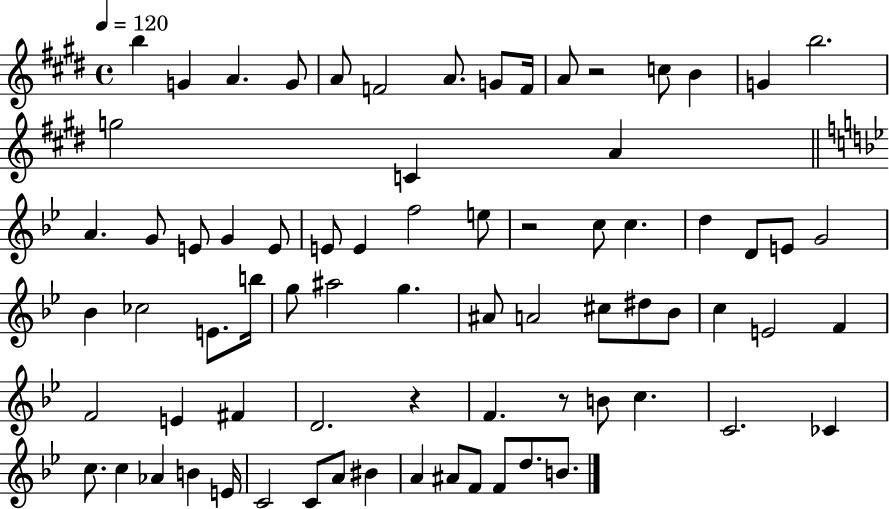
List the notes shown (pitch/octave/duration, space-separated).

B5/q G4/q A4/q. G4/e A4/e F4/h A4/e. G4/e F4/s A4/e R/h C5/e B4/q G4/q B5/h. G5/h C4/q A4/q A4/q. G4/e E4/e G4/q E4/e E4/e E4/q F5/h E5/e R/h C5/e C5/q. D5/q D4/e E4/e G4/h Bb4/q Cb5/h E4/e. B5/s G5/e A#5/h G5/q. A#4/e A4/h C#5/e D#5/e Bb4/e C5/q E4/h F4/q F4/h E4/q F#4/q D4/h. R/q F4/q. R/e B4/e C5/q. C4/h. Cb4/q C5/e. C5/q Ab4/q B4/q E4/s C4/h C4/e A4/e B#4/q A4/q A#4/e F4/e F4/e D5/e. B4/e.